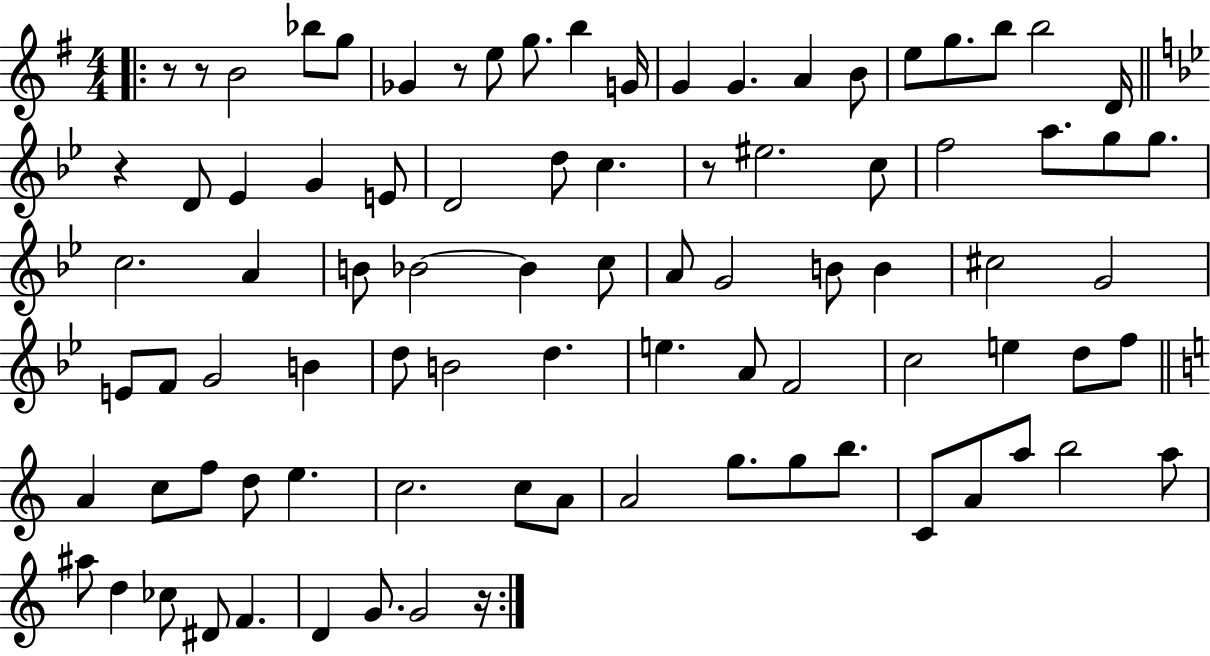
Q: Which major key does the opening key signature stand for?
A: G major